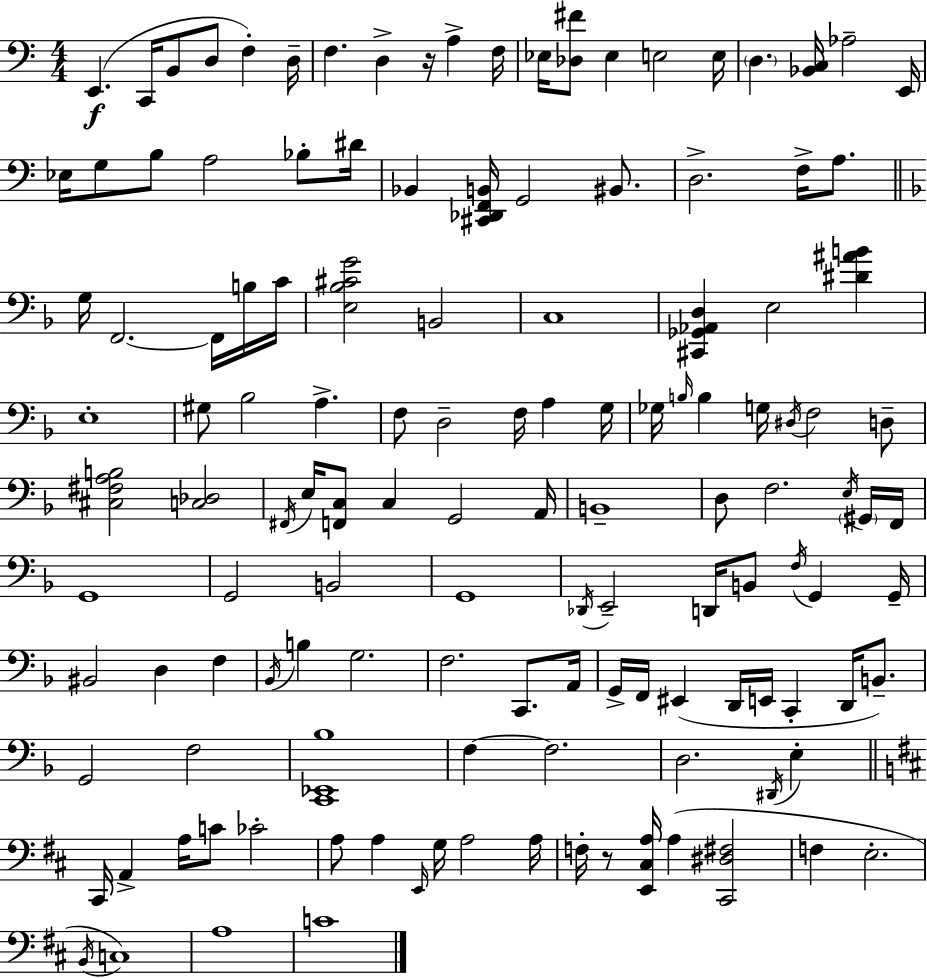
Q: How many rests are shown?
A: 2